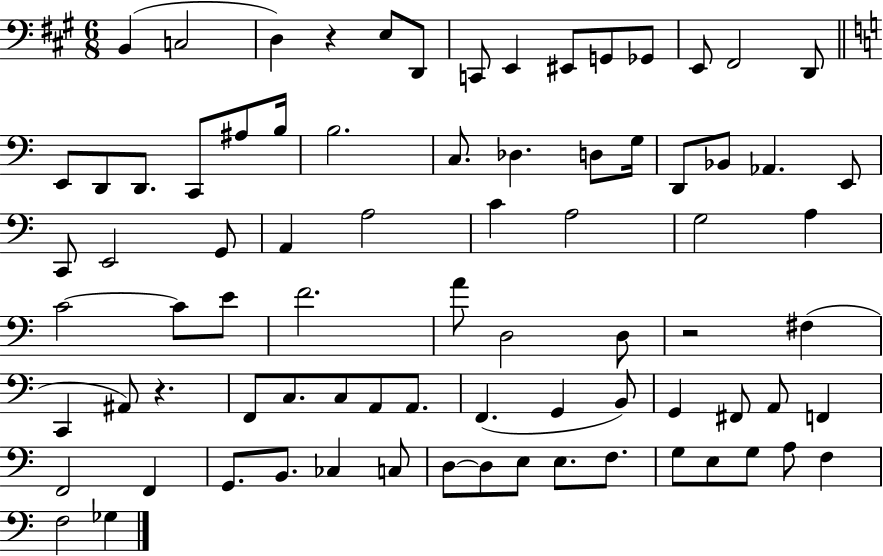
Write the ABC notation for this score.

X:1
T:
M:6/8
L:1/8
K:A clef=bass
(B,,2 =C,4 | D,2) z2 E, D,, | =C,, E,,2 ^E,, =G,, _G,, | E,, F,,4 D,, ||
K:Am clef=bass
E,, D,, D,,3/2 C,, ^A, B,/2 | B,6 | C,3/2 _D,3 =D, G,/2 | D,, _B,, _A,,3 E,, |
C,, E,,4 G,, | A,,2 A,4 | C2 A,4 | G,4 A,2 |
C4- C E | F6 | A D,4 D, | z4 (^F,2 |
C,,2 ^A,,) z3 | F,, C,3/2 C, A,, A,,3/2 | (F,,3 G,,2 B,,) | G,,2 ^F,, A,, =F,,2 |
F,,4 F,,2 | G,,3/2 B,,3/2 _C,2 =C, | D,- D, E, E,3/2 F,3/2 | G, E, G, A, F,2 |
F,4 _G,2 |]